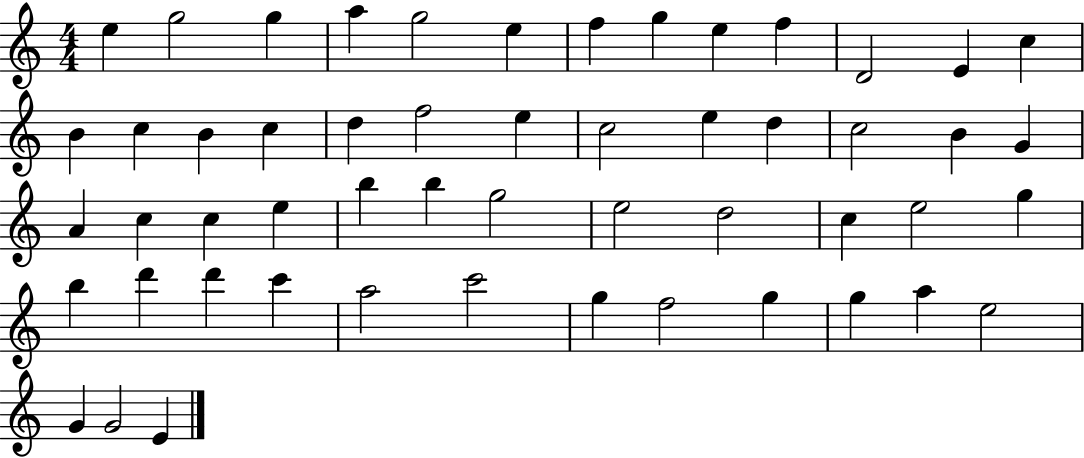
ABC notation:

X:1
T:
M:4/4
L:1/8
K:C
e2 g4 g2 | a2 g4 e2 | f2 g2 e2 f2 | D4 E2 c2 |
B2 c2 B2 c2 | d2 f4 e2 | c4 e2 d2 | c4 B2 G2 |
A2 c2 c2 e2 | b2 b2 g4 | e4 d4 | c2 e4 g2 |
b2 d'2 d'2 c'2 | a4 c'4 | g2 f4 g2 | g2 a2 e4 |
G2 G4 E2 |]